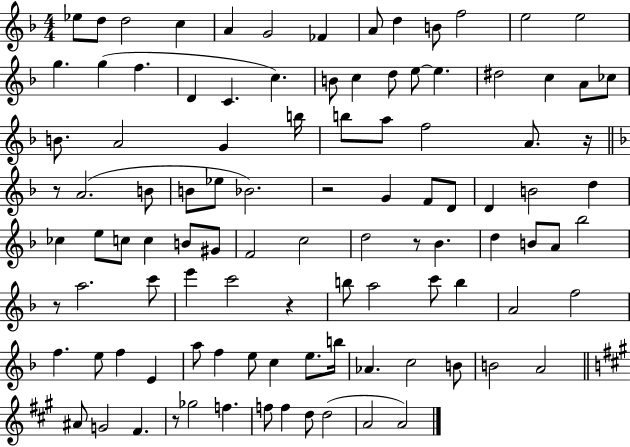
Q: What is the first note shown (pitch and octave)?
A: Eb5